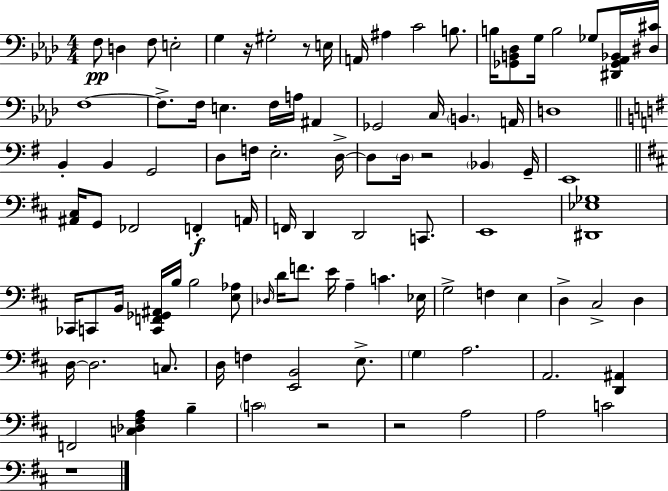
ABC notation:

X:1
T:
M:4/4
L:1/8
K:Ab clef=bass
!pp!F, =D,2 F, .=E,4 | G,2 z/2 .^G,4 z =E,/2 | =A,,/2 ^A,2 C4 =B,3/2 | =B,/2 [_G,,=B,,D,] =G,/2 =B,4 _G, [^D,,_G,,A,,_B,,]/2 [^D,^C]/2 |
F,8- | !accent!F,3/2 F,/2 =E,3 F,/2 =A,/2 ^A,,2 | _G,,4 C,/2 =B,,3 =A,,/2 | =D,8 ||
K:G clef=bass
.B,,2 B,,2 G,,4 | D, =F,/2 .E,6 !accent!D,/2- | D, D,/2 z4 _B,,2 !tenuto!G,,/2 | E,,8 ||
K:Bm clef=bass
[^A,,C,]/2 G,, _F,,4 !f!.=F,,2 =A,,/2 | =F,,/2 D,,2 D,,4 =C,,3/2 | E,,8 | [^D,,_E,_G,]8 |
_C,,/2 =C,, B,,/2 [=C,,=F,,_G,,^A,,]/2 B,/2 B,4 [E,_A,] | {_D,/2} =D/2 =F3/2 E/2 !tenuto!A,2 =C3 _E,/2 | !accent!G,4 =F,2 E,2 | !accent!D,2 !accent!C,4 D,2 |
D,/2- D,6 =C,3/2 | D,/2 =F,2 [E,,B,,]4 !accent!E,3/2 | G,2 A,6 | A,,6 [D,,^A,,]2 |
=F,,4 [=C,_D,^F,A,]2 !tenuto!B,2 | =C4 z4 | z4 A,4 | A,4 =C4 |
z8 |]